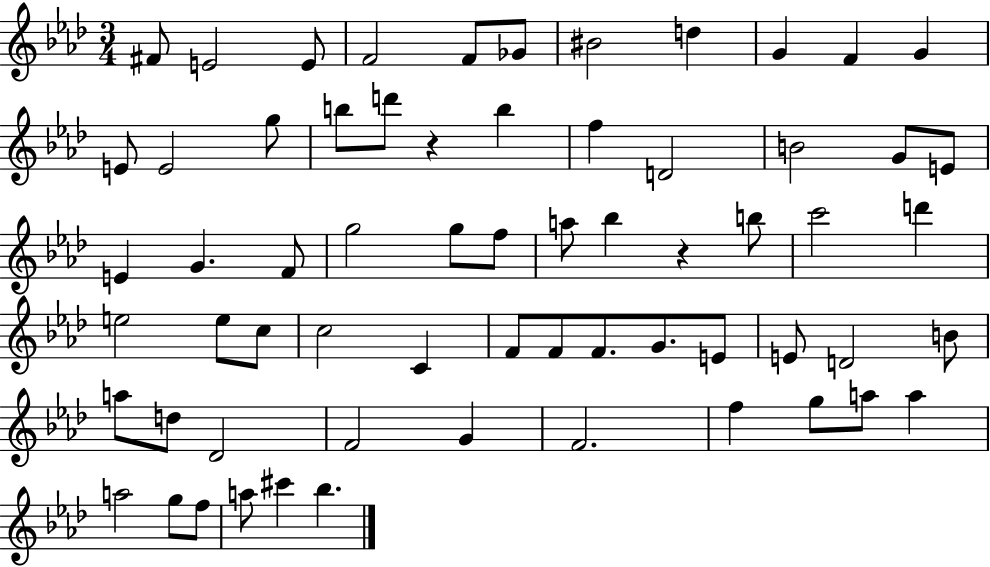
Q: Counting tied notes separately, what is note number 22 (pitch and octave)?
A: E4